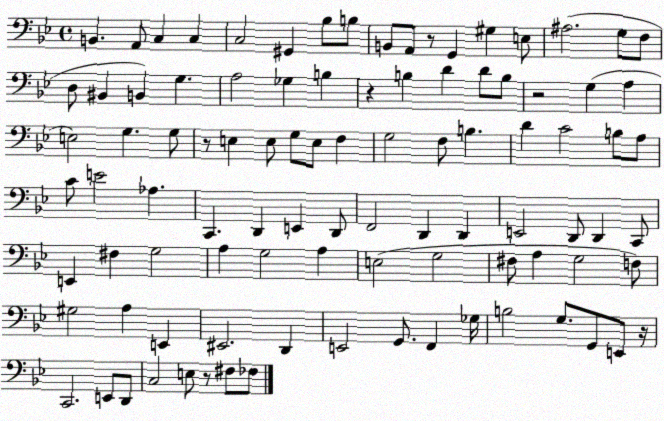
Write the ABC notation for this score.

X:1
T:
M:C
L:1/8
K:Bb clef=bass
=B,,3 A,, C,2 C,2 | C,4 ^G,,2 B, =B, | =B,, A,, z G,,2 ^G,2 =E, | (^A,6 G, F, |
D, ^B,,2 =B,,2) G,3 | A,4 _G,2 =B,2 | z2 =B,2 D2 D =B, | z4 (G,2 A,2 |
=E,4) G,3 G, | z =E,2 =E, G, =E, F,2 | G,4 F, =B,3 | D2 C4 =B, A, |
C =E4 _A,3 | C,,3 D,,2 =E,,2 D,, | F,,4 D,,2 D,,2 | =E,,4 D,, D,,2 C,, |
=E,,2 ^F,2 G,4 | A,2 G,4 A,2 | (=E,4 G,4 | ^F, A,2 G,4 =F,) |
^G,4 A,2 =E,,2 | ^E,,6 D,,2 | =E,,4 G,,3/2 F,,2 _G,/2 | =B,4 G,3/2 G,, =E,, z/2 |
C,,6 =E,, D,, | C,4 =E, z ^F, _F, |]